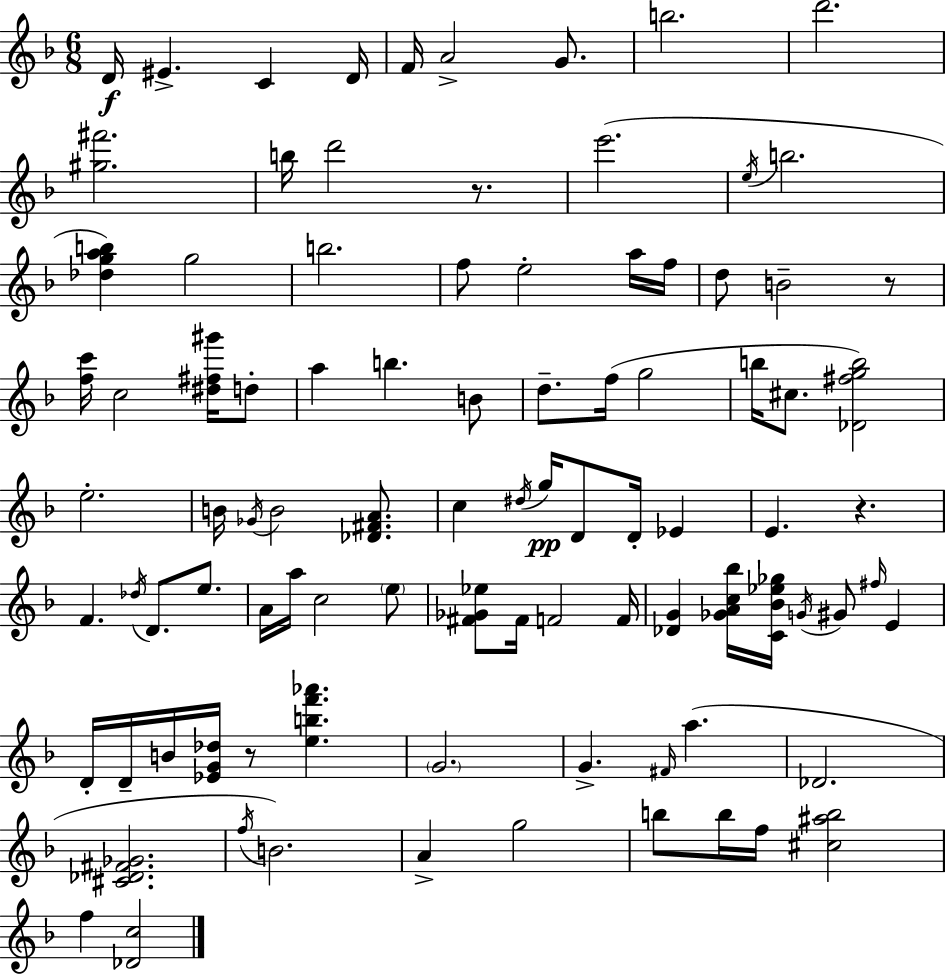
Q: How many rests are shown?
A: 4